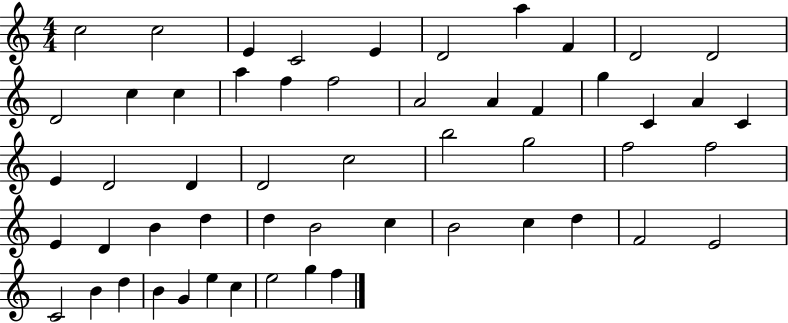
X:1
T:
M:4/4
L:1/8
K:C
c4 c4 | E2 C4 E2 | D4 a2 F2 | D4 D4 |
D4 c2 c2 | a2 f2 f4 | A4 A2 F2 | g2 C2 A2 C2 |
E2 D4 D2 | D4 c4 | b4 g4 | f4 f4 |
E2 D2 B2 d2 | d2 B4 c2 | B4 c2 d2 | F4 E4 |
C4 B2 d2 | B2 G2 e2 c2 | e4 g2 f2 |]